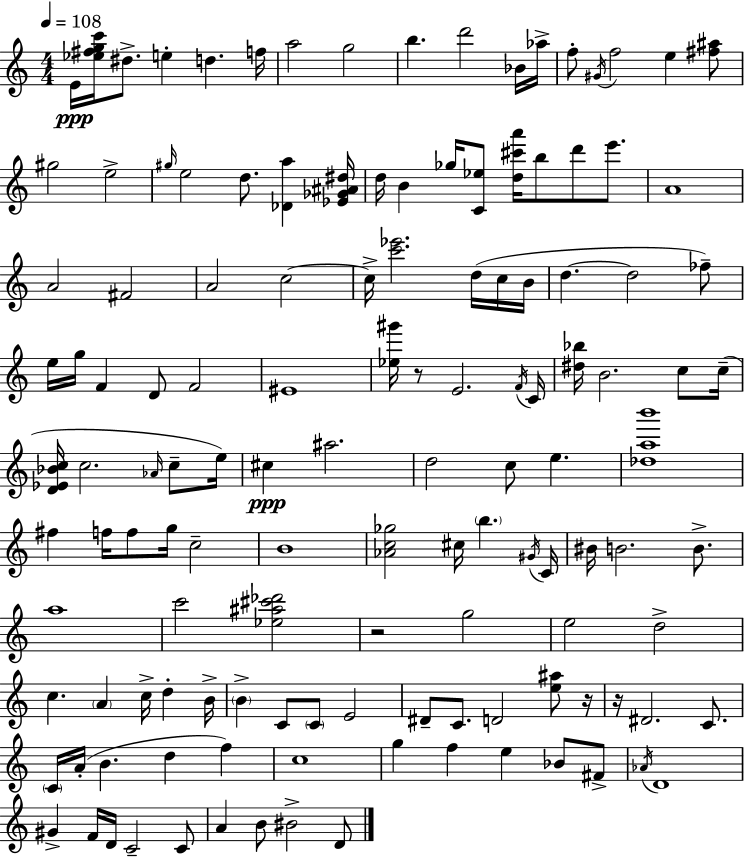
X:1
T:
M:4/4
L:1/8
Q:1/4=108
K:Am
!ppp!E/2 [_e^fgc']/2 !accent!^d3/2 .=e2 =d3 =f/2 | a4 g4 | b3 d'4 _B/2 !accent!_a/2 | .f {/^G/2} f4 e2 [^f^a] |
^g4 !accent!e4 | {^g/2} e4 d3/2 [_Da]2 [_E_G^A^d]/2 | d/2 B2 _g/2 [C_e] [d^c'a']/2 b d' =e'3/2 | A8 |
A4 ^F4 | A4 c4- | !accent!c/2 [c'_e']6 (d/2 c/2 B/2 | d3- d4 !tenuto!_f) |
e/2 g/2 F2 D F4 | ^E8 | [_e^g']/2 z =E6 {/F/2} C/2 | [^d_b]/2 =B6 c (!tenuto!c/2 |
[D_E_Bc]/2 c6 {_A/2} !tenuto!c =e/2) | !ppp!^c2 ^a6 | d4 c e3 | [_dab']8 |
^f2 =f/2 =f g/2 !tenuto!c4 | B8 | [_Ac_g]4 ^c/2 b3 {/^G/2} =C/2 | ^B/2 =B6 !accent!=B3/2 |
a8 | c'4 [_e^a^c'_d']4 | z4 g4 | e4 !accent!d4 |
c3 A2 !accent!c/2 .d2 !accent!B/2 | !accent!B2 C C E4 | !tenuto!^D C3/2 =D4 [e^a] z/2 | z/2 ^D6 C3/2 |
C/2 (.A/2 B3 d2 f2) | c8 | g2 f2 e2 _B !accent!^F | {/_A/2} D8 |
!accent!^G2 F/2 D/2 !tenuto!C4 C | A2 B !accent!^B4 D |]